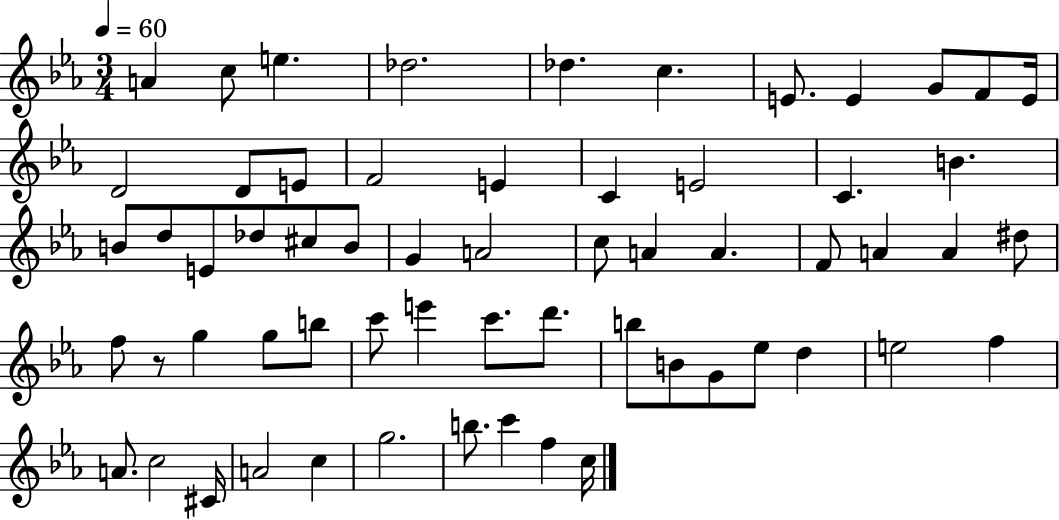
{
  \clef treble
  \numericTimeSignature
  \time 3/4
  \key ees \major
  \tempo 4 = 60
  a'4 c''8 e''4. | des''2. | des''4. c''4. | e'8. e'4 g'8 f'8 e'16 | \break d'2 d'8 e'8 | f'2 e'4 | c'4 e'2 | c'4. b'4. | \break b'8 d''8 e'8 des''8 cis''8 b'8 | g'4 a'2 | c''8 a'4 a'4. | f'8 a'4 a'4 dis''8 | \break f''8 r8 g''4 g''8 b''8 | c'''8 e'''4 c'''8. d'''8. | b''8 b'8 g'8 ees''8 d''4 | e''2 f''4 | \break a'8. c''2 cis'16 | a'2 c''4 | g''2. | b''8. c'''4 f''4 c''16 | \break \bar "|."
}